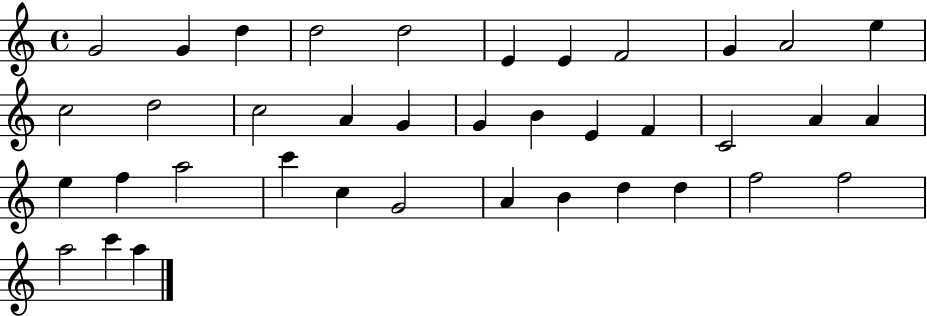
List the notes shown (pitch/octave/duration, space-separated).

G4/h G4/q D5/q D5/h D5/h E4/q E4/q F4/h G4/q A4/h E5/q C5/h D5/h C5/h A4/q G4/q G4/q B4/q E4/q F4/q C4/h A4/q A4/q E5/q F5/q A5/h C6/q C5/q G4/h A4/q B4/q D5/q D5/q F5/h F5/h A5/h C6/q A5/q